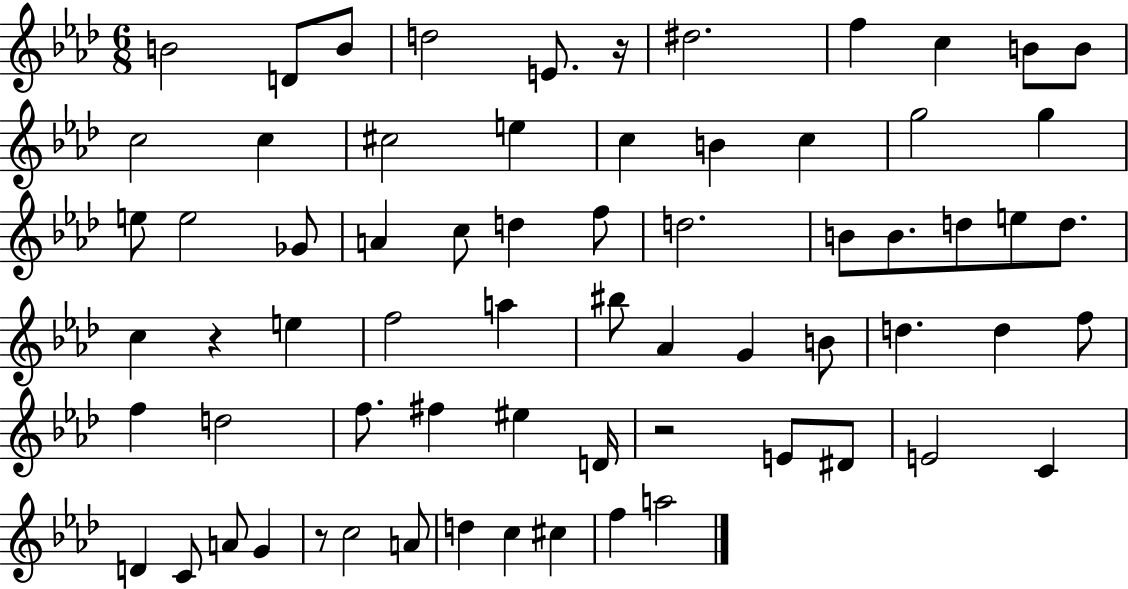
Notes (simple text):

B4/h D4/e B4/e D5/h E4/e. R/s D#5/h. F5/q C5/q B4/e B4/e C5/h C5/q C#5/h E5/q C5/q B4/q C5/q G5/h G5/q E5/e E5/h Gb4/e A4/q C5/e D5/q F5/e D5/h. B4/e B4/e. D5/e E5/e D5/e. C5/q R/q E5/q F5/h A5/q B#5/e Ab4/q G4/q B4/e D5/q. D5/q F5/e F5/q D5/h F5/e. F#5/q E#5/q D4/s R/h E4/e D#4/e E4/h C4/q D4/q C4/e A4/e G4/q R/e C5/h A4/e D5/q C5/q C#5/q F5/q A5/h